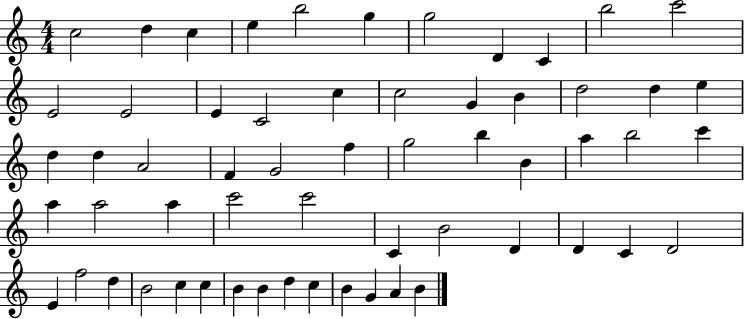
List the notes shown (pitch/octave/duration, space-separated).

C5/h D5/q C5/q E5/q B5/h G5/q G5/h D4/q C4/q B5/h C6/h E4/h E4/h E4/q C4/h C5/q C5/h G4/q B4/q D5/h D5/q E5/q D5/q D5/q A4/h F4/q G4/h F5/q G5/h B5/q B4/q A5/q B5/h C6/q A5/q A5/h A5/q C6/h C6/h C4/q B4/h D4/q D4/q C4/q D4/h E4/q F5/h D5/q B4/h C5/q C5/q B4/q B4/q D5/q C5/q B4/q G4/q A4/q B4/q